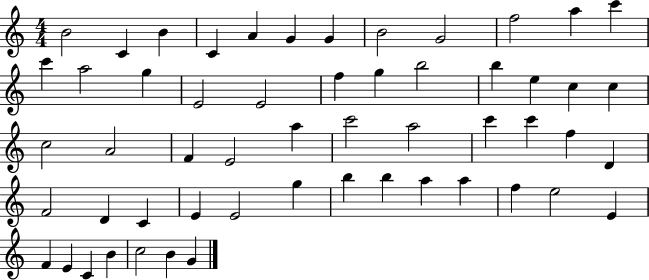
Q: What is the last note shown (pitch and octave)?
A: G4